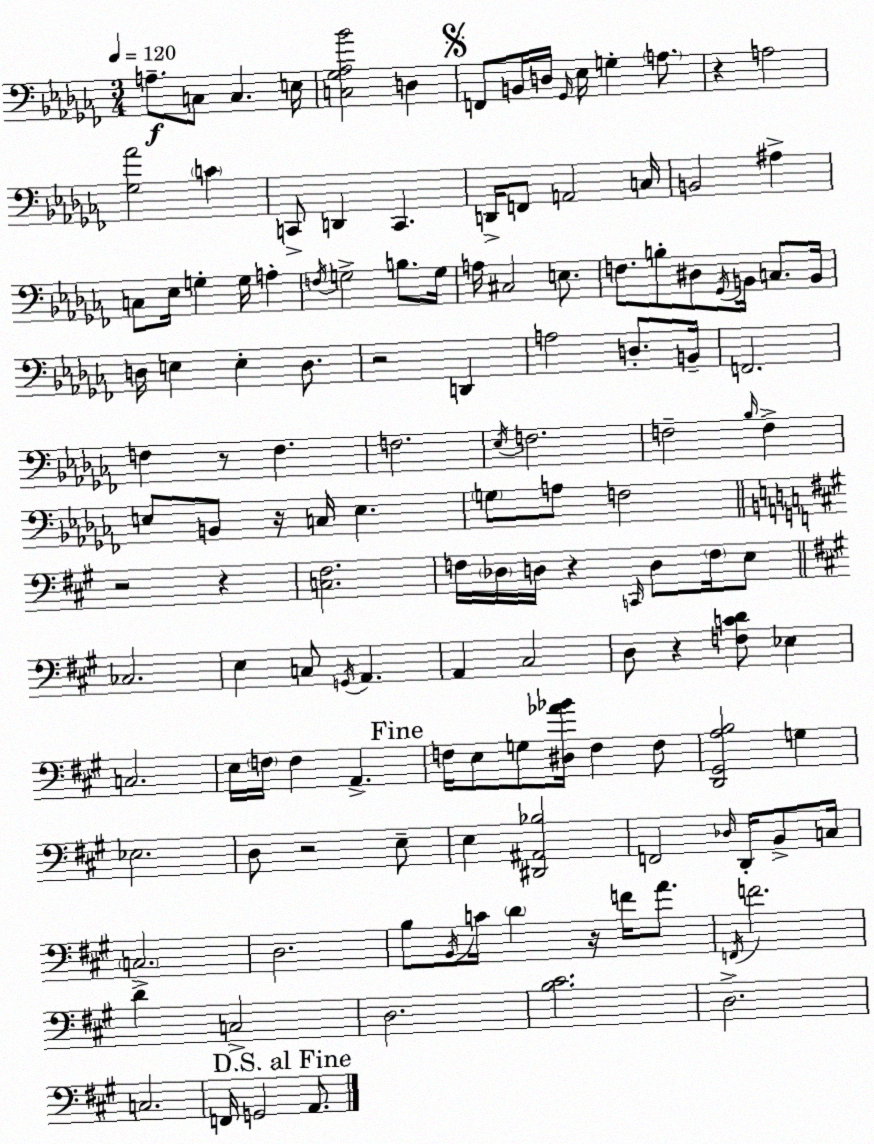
X:1
T:
M:3/4
L:1/8
Q:1/4=120
K:Abm clef=bass
!f!!tenuto!=A,3/2 =C, =C,3 =E,/2 | [=C,G,A,B]4 =D,2 !segno!| =F,, =B,,/2 =D,/2 {G,,/2} E,/2 .=G,2 =A,3/2 | z2 =A,4 |
[G,A]4 =C2 | !accent!=C,, =D,,2 =C,,3 | !accent!=D,,/2 =F,, =A,,4 =C,/2 | =B,,4 !accent!^A,2 |
=C, E,/2 .=G,2 =G,/2 .=A,2 | {/=F,/2} !accent!=G,4 =B,3/2 =G,/2 | =A,/2 ^C,4 =E,3/2 | =F,3/2 .=B, ^D, {/G,,/2} =B,,/2 =C,3/2 =B,,/2 |
=D,/2 =E,2 .=E,2 =D,3/2 | z4 =D,,2 | =A,4 .=D,3/2 !tenuto!=B,,/2 | =F,,6 |
=F,2 z =F,3 | =F,6 | {/E,/2} =F,6 | !tenuto!=F,4 {B,/2} !accent!=F,2 |
=E, =B,, z/2 =C,/2 =E,3 | =G, =A, =F,4 ||
K:A clef=bass
z4 z2 | [=C,F,]6 | =F,/2 _D,/2 =D,/2 z2 {=C,,/2} =D, =F,/2 E, ||
K:A clef=bass
_C,6 | E,2 =C, {/=G,,/2} A,,3 | A,,2 C,4 | D, z2 [=F,=CD] _E,2 |
=C,6 | E,/2 =F,/2 =F,2 !accent!A,,3 "^Fine"| =F,/2 E, =G, [^D,_A_B]/2 =F,2 =F, | [D,,G,,A,B,]4 =G,2 |
_E,6 | D, z4 !tenuto!E, | E,2 [^D,,^A,,_B,]4 | =F,,4 {_D,/2} .=D,,/2 !accent!B,, =C,/2 |
!accent!=C,6 | D,6 | B, {/B,,/2} =C/2 D2 z/2 =F/2 A3/2 | {/=F,,/2} =F6 |
D2 !accent!=C,4 | D,6 | [B,C]6 | !accent!D,6 |
=C,6 | =F,,/2 =G,,4 A,,3/2 "^D.S. al Fine"|]